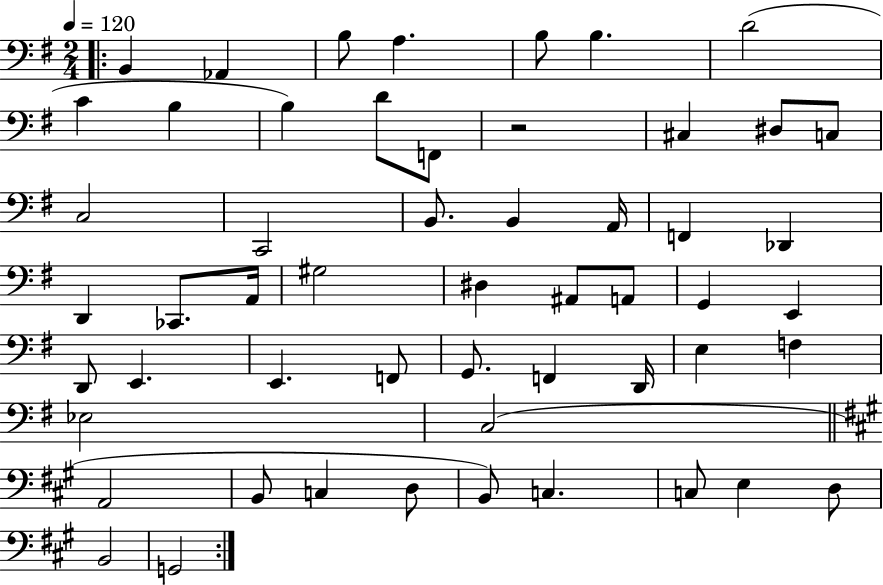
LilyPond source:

{
  \clef bass
  \numericTimeSignature
  \time 2/4
  \key g \major
  \tempo 4 = 120
  \repeat volta 2 { \bar ".|:" b,4 aes,4 | b8 a4. | b8 b4. | d'2( | \break c'4 b4 | b4) d'8 f,8 | r2 | cis4 dis8 c8 | \break c2 | c,2 | b,8. b,4 a,16 | f,4 des,4 | \break d,4 ces,8. a,16 | gis2 | dis4 ais,8 a,8 | g,4 e,4 | \break d,8 e,4. | e,4. f,8 | g,8. f,4 d,16 | e4 f4 | \break ees2 | c2( | \bar "||" \break \key a \major a,2 | b,8 c4 d8 | b,8) c4. | c8 e4 d8 | \break b,2 | g,2 | }
}